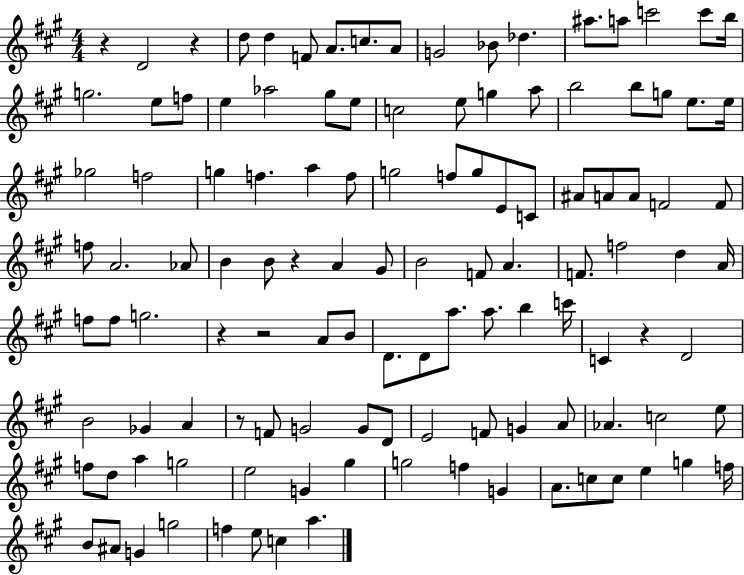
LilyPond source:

{
  \clef treble
  \numericTimeSignature
  \time 4/4
  \key a \major
  r4 d'2 r4 | d''8 d''4 f'8 a'8. c''8. a'8 | g'2 bes'8 des''4. | ais''8. a''8 c'''2 c'''8 b''16 | \break g''2. e''8 f''8 | e''4 aes''2 gis''8 e''8 | c''2 e''8 g''4 a''8 | b''2 b''8 g''8 e''8. e''16 | \break ges''2 f''2 | g''4 f''4. a''4 f''8 | g''2 f''8 g''8 e'8 c'8 | ais'8 a'8 a'8 f'2 f'8 | \break f''8 a'2. aes'8 | b'4 b'8 r4 a'4 gis'8 | b'2 f'8 a'4. | f'8. f''2 d''4 a'16 | \break f''8 f''8 g''2. | r4 r2 a'8 b'8 | d'8. d'8 a''8. a''8. b''4 c'''16 | c'4 r4 d'2 | \break b'2 ges'4 a'4 | r8 f'8 g'2 g'8 d'8 | e'2 f'8 g'4 a'8 | aes'4. c''2 e''8 | \break f''8 d''8 a''4 g''2 | e''2 g'4 gis''4 | g''2 f''4 g'4 | a'8. c''8 c''8 e''4 g''4 f''16 | \break b'8 ais'8 g'4 g''2 | f''4 e''8 c''4 a''4. | \bar "|."
}